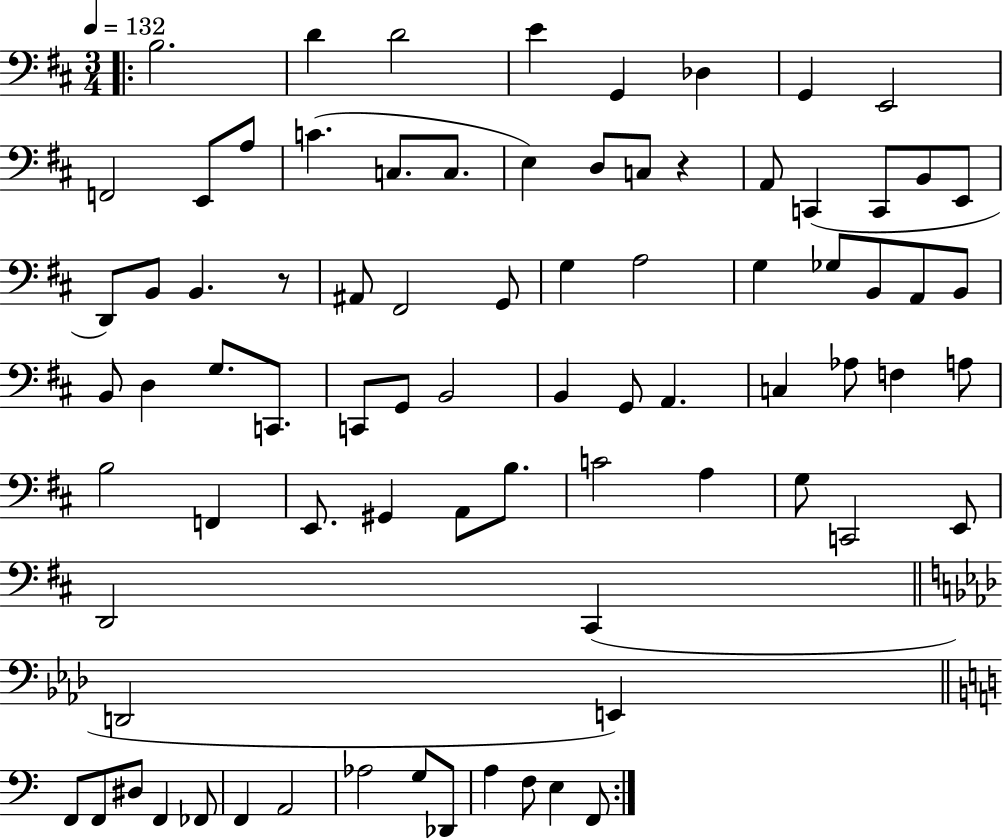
{
  \clef bass
  \numericTimeSignature
  \time 3/4
  \key d \major
  \tempo 4 = 132
  \repeat volta 2 { \bar ".|:" b2. | d'4 d'2 | e'4 g,4 des4 | g,4 e,2 | \break f,2 e,8 a8 | c'4.( c8. c8. | e4) d8 c8 r4 | a,8 c,4( c,8 b,8 e,8 | \break d,8) b,8 b,4. r8 | ais,8 fis,2 g,8 | g4 a2 | g4 ges8 b,8 a,8 b,8 | \break b,8 d4 g8. c,8. | c,8 g,8 b,2 | b,4 g,8 a,4. | c4 aes8 f4 a8 | \break b2 f,4 | e,8. gis,4 a,8 b8. | c'2 a4 | g8 c,2 e,8 | \break d,2 cis,4( | \bar "||" \break \key aes \major d,2 e,4) | \bar "||" \break \key c \major f,8 f,8 dis8 f,4 fes,8 | f,4 a,2 | aes2 g8 des,8 | a4 f8 e4 f,8 | \break }
}